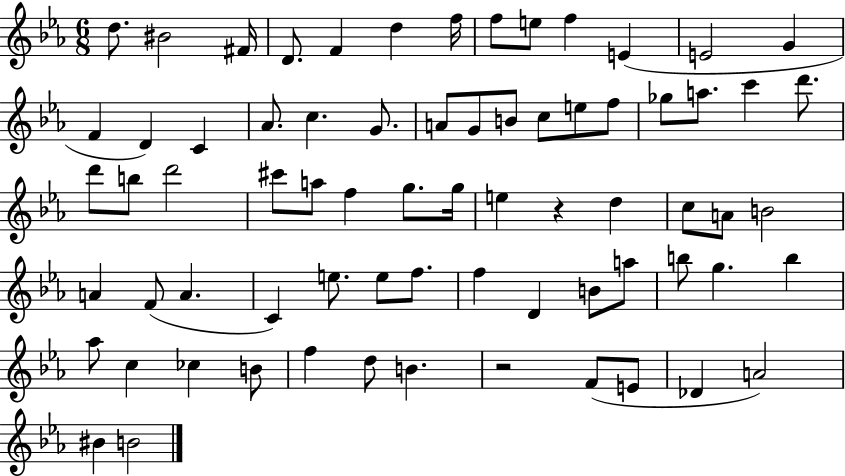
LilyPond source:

{
  \clef treble
  \numericTimeSignature
  \time 6/8
  \key ees \major
  d''8. bis'2 fis'16 | d'8. f'4 d''4 f''16 | f''8 e''8 f''4 e'4( | e'2 g'4 | \break f'4 d'4) c'4 | aes'8. c''4. g'8. | a'8 g'8 b'8 c''8 e''8 f''8 | ges''8 a''8. c'''4 d'''8. | \break d'''8 b''8 d'''2 | cis'''8 a''8 f''4 g''8. g''16 | e''4 r4 d''4 | c''8 a'8 b'2 | \break a'4 f'8( a'4. | c'4) e''8. e''8 f''8. | f''4 d'4 b'8 a''8 | b''8 g''4. b''4 | \break aes''8 c''4 ces''4 b'8 | f''4 d''8 b'4. | r2 f'8( e'8 | des'4 a'2) | \break bis'4 b'2 | \bar "|."
}